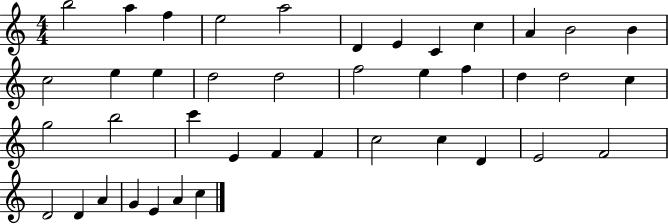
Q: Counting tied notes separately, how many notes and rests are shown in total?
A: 41